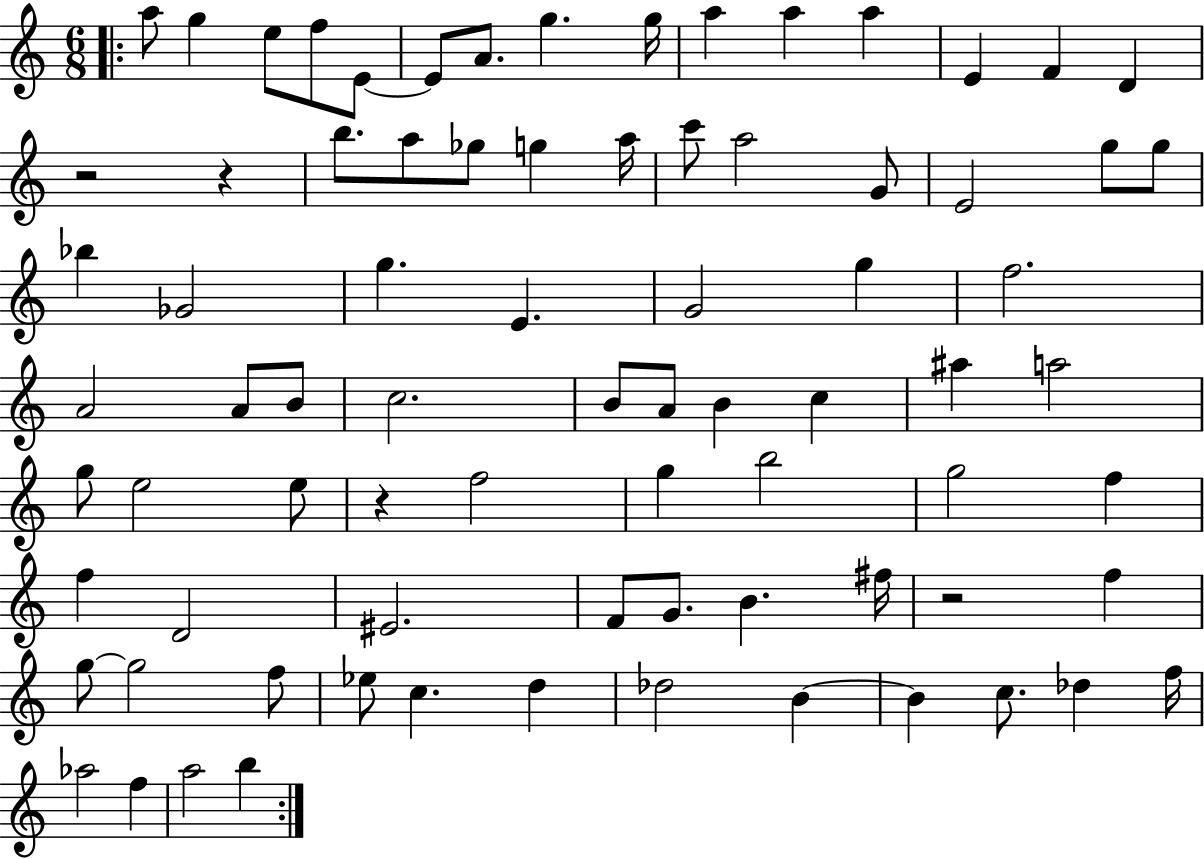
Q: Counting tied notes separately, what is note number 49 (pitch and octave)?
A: B5